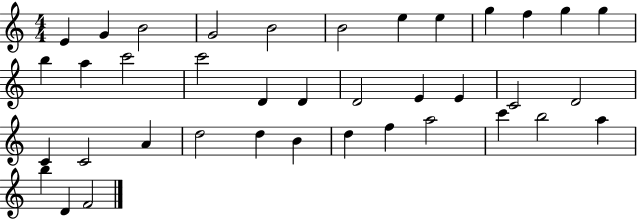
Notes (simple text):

E4/q G4/q B4/h G4/h B4/h B4/h E5/q E5/q G5/q F5/q G5/q G5/q B5/q A5/q C6/h C6/h D4/q D4/q D4/h E4/q E4/q C4/h D4/h C4/q C4/h A4/q D5/h D5/q B4/q D5/q F5/q A5/h C6/q B5/h A5/q B5/q D4/q F4/h